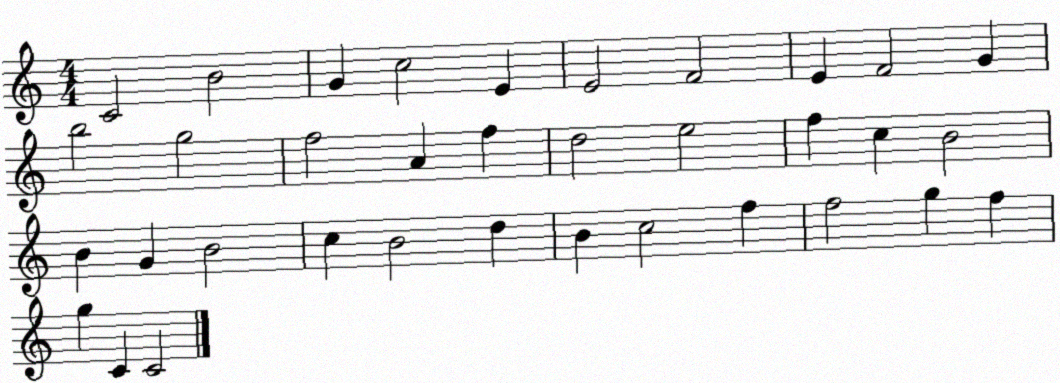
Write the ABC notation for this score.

X:1
T:
M:4/4
L:1/8
K:C
C4 B4 | G2 c4 E2 | E4 F4 | E2 F4 G2 |
b4 g4 | f4 A2 f2 | d4 e4 | f2 c2 B4 |
B2 G2 B4 | c2 B4 d2 | B2 c4 f2 | f4 g2 f2 |
g2 C2 C4 |]